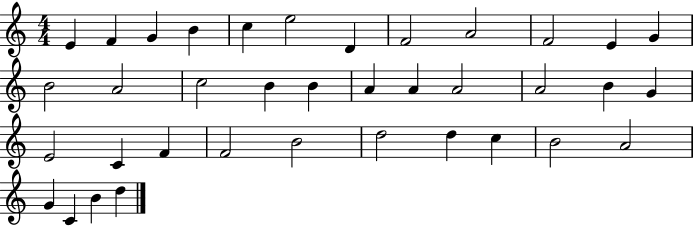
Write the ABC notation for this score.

X:1
T:
M:4/4
L:1/8
K:C
E2 F2 G2 B2 | c2 e4 D2 | F4 A4 | F4 E2 G2 |
B4 A4 | c4 B2 B2 | A2 A2 A4 | A4 B2 G2 |
E4 C2 F2 | F4 B4 | d4 d2 c2 | B4 A4 |
G2 C2 B2 d2 |]